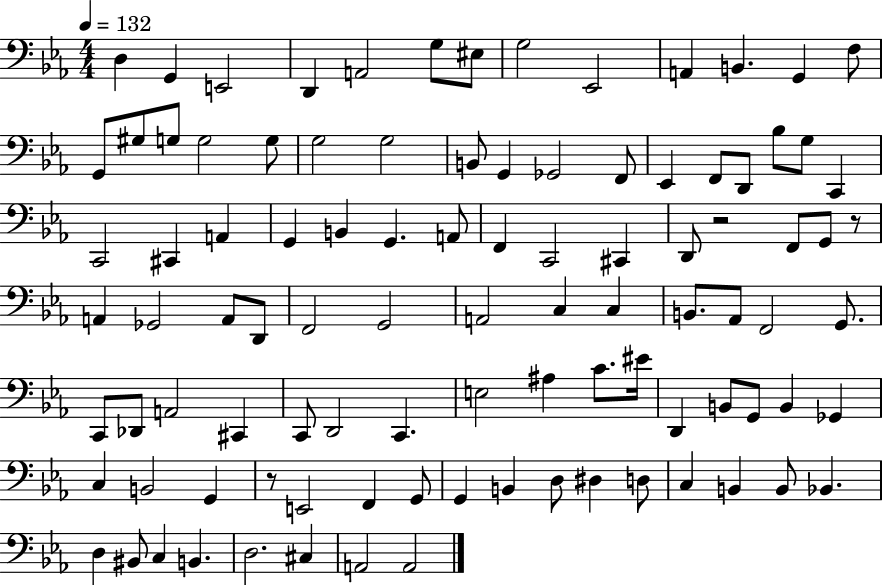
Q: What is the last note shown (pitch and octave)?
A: A2